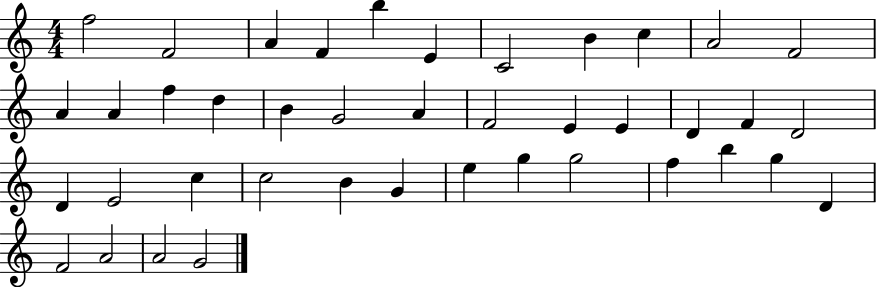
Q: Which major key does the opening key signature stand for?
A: C major